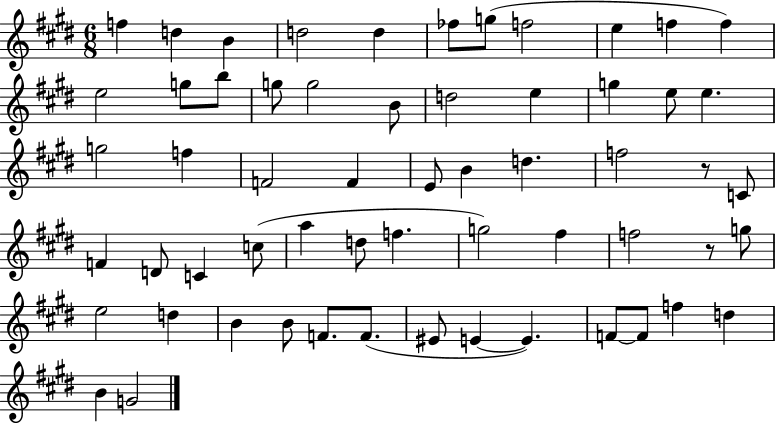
X:1
T:
M:6/8
L:1/8
K:E
=f2 =d2 B2 | =d4 =d2 | _f (=g =f4 | e2 =f2 =f2) |
e4 =g b | =g =g4 B | =d4 e2 | =g2 e e3 |
=g4 =f2 | =F4 =F2 | E B2 =d3 | =f4 z =C |
=F2 =D =C2 (=c | a2 =d =f3 | =g4) f2 | =f4 z =g |
e4 =d2 | B2 B =F3/2 (=F3/2 | ^E =E2- =E3) | =F- =F =f2 =d2 |
B2 =G4 |]